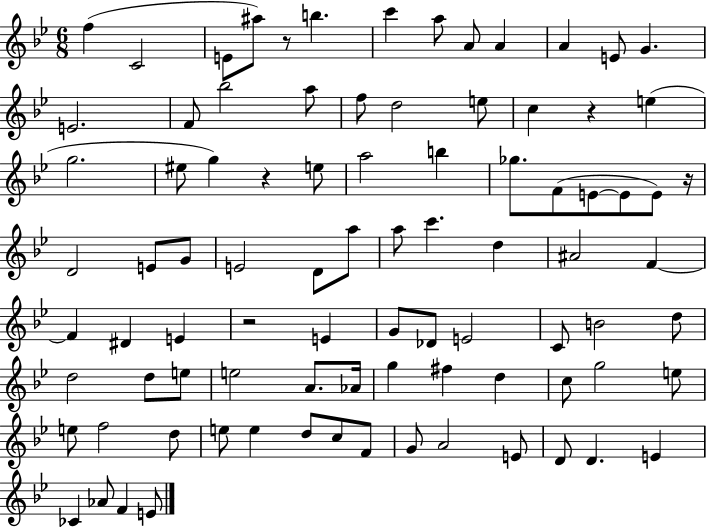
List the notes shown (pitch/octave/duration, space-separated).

F5/q C4/h E4/e A#5/e R/e B5/q. C6/q A5/e A4/e A4/q A4/q E4/e G4/q. E4/h. F4/e Bb5/h A5/e F5/e D5/h E5/e C5/q R/q E5/q G5/h. E#5/e G5/q R/q E5/e A5/h B5/q Gb5/e. F4/e E4/e E4/e E4/e R/s D4/h E4/e G4/e E4/h D4/e A5/e A5/e C6/q. D5/q A#4/h F4/q F4/q D#4/q E4/q R/h E4/q G4/e Db4/e E4/h C4/e B4/h D5/e D5/h D5/e E5/e E5/h A4/e. Ab4/s G5/q F#5/q D5/q C5/e G5/h E5/e E5/e F5/h D5/e E5/e E5/q D5/e C5/e F4/e G4/e A4/h E4/e D4/e D4/q. E4/q Cb4/q Ab4/e F4/q E4/e